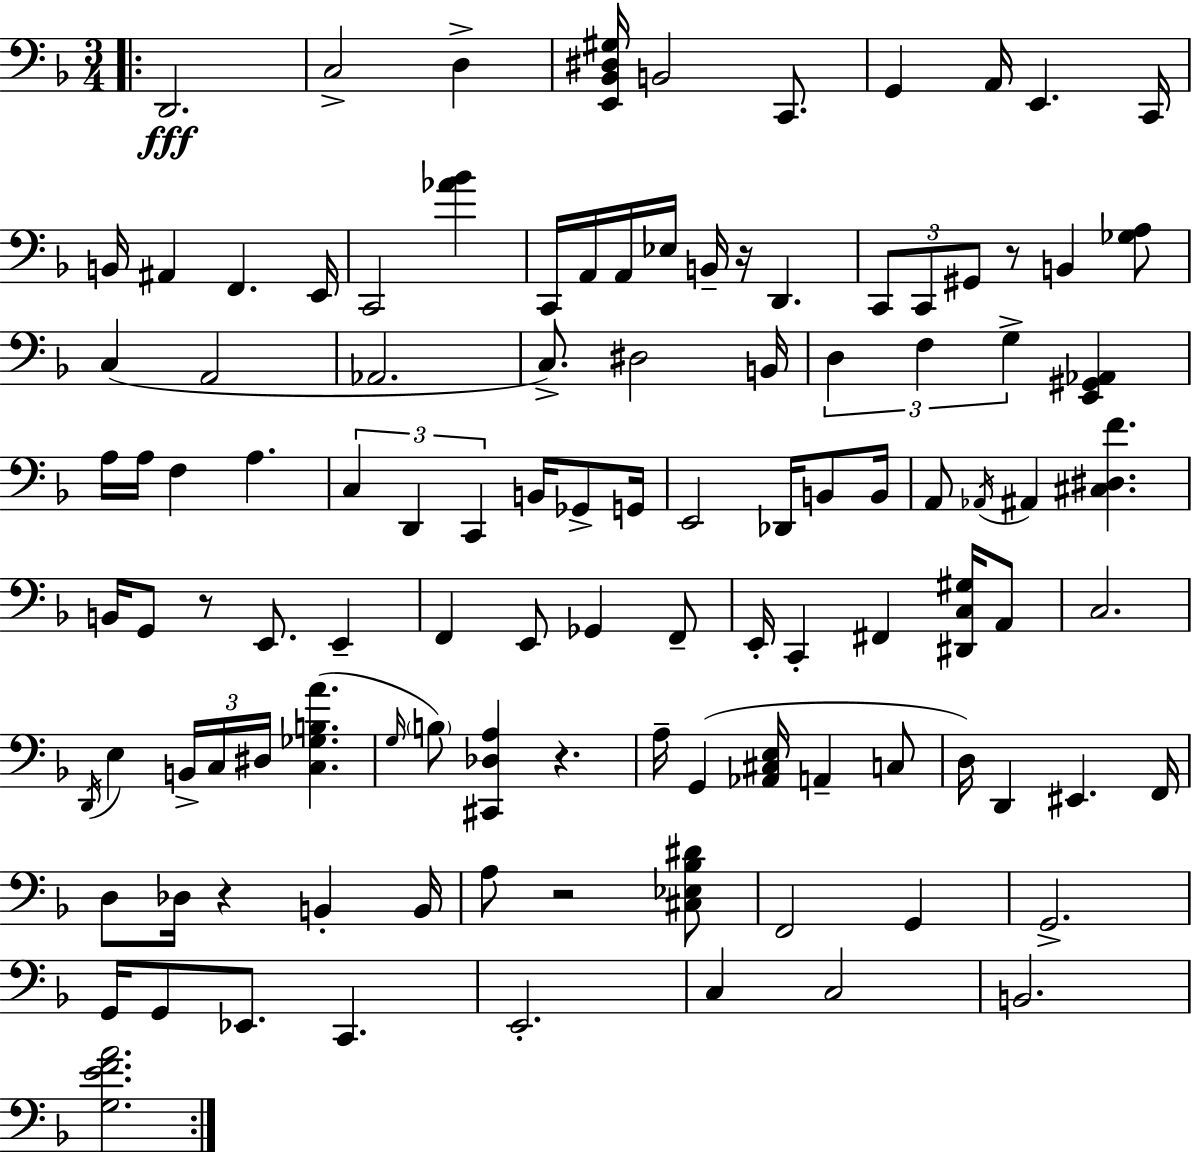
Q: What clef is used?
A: bass